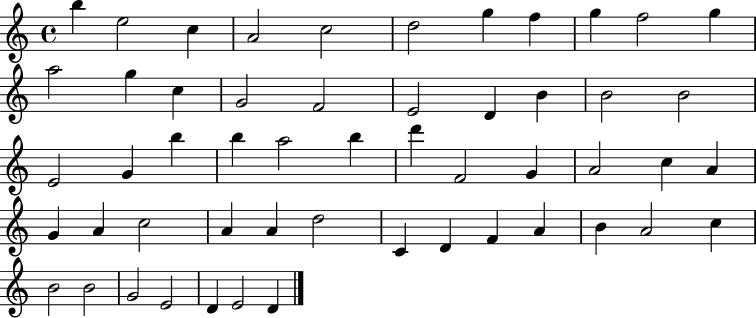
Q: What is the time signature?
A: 4/4